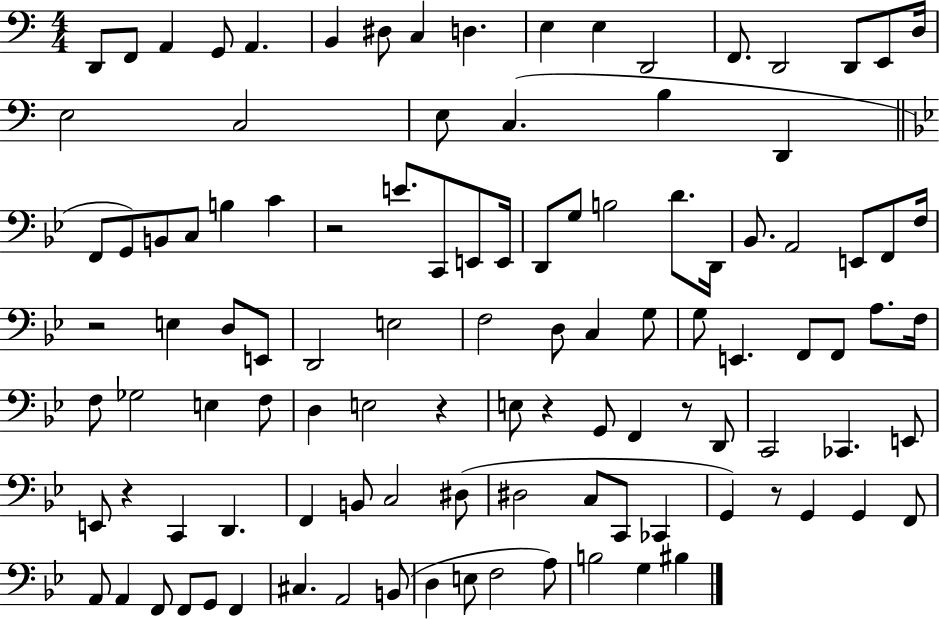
{
  \clef bass
  \numericTimeSignature
  \time 4/4
  \key c \major
  d,8 f,8 a,4 g,8 a,4. | b,4 dis8 c4 d4. | e4 e4 d,2 | f,8. d,2 d,8 e,8 d16 | \break e2 c2 | e8 c4.( b4 d,4 | \bar "||" \break \key bes \major f,8 g,8) b,8 c8 b4 c'4 | r2 e'8. c,8 e,8 e,16 | d,8 g8 b2 d'8. d,16 | bes,8. a,2 e,8 f,8 f16 | \break r2 e4 d8 e,8 | d,2 e2 | f2 d8 c4 g8 | g8 e,4. f,8 f,8 a8. f16 | \break f8 ges2 e4 f8 | d4 e2 r4 | e8 r4 g,8 f,4 r8 d,8 | c,2 ces,4. e,8 | \break e,8 r4 c,4 d,4. | f,4 b,8 c2 dis8( | dis2 c8 c,8 ces,4 | g,4) r8 g,4 g,4 f,8 | \break a,8 a,4 f,8 f,8 g,8 f,4 | cis4. a,2 b,8( | d4 e8 f2 a8) | b2 g4 bis4 | \break \bar "|."
}